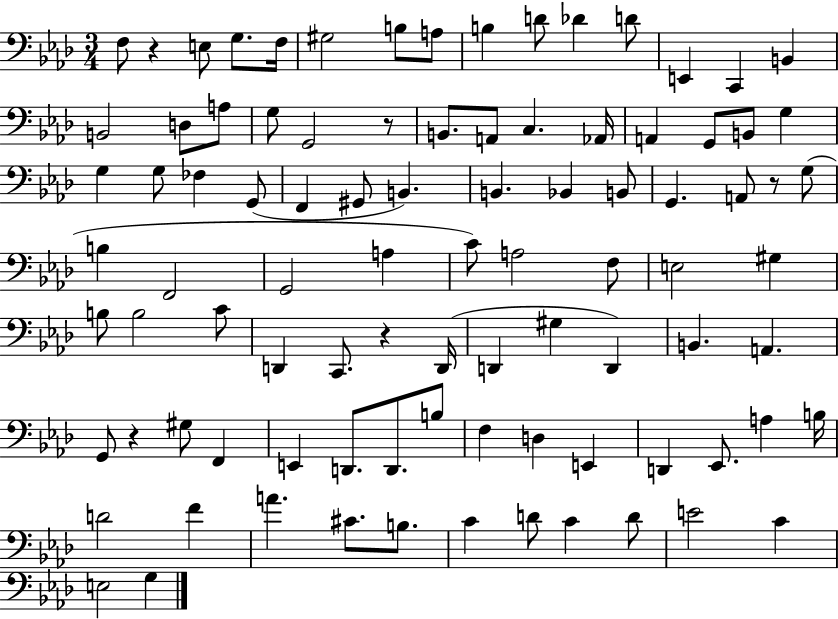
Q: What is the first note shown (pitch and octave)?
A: F3